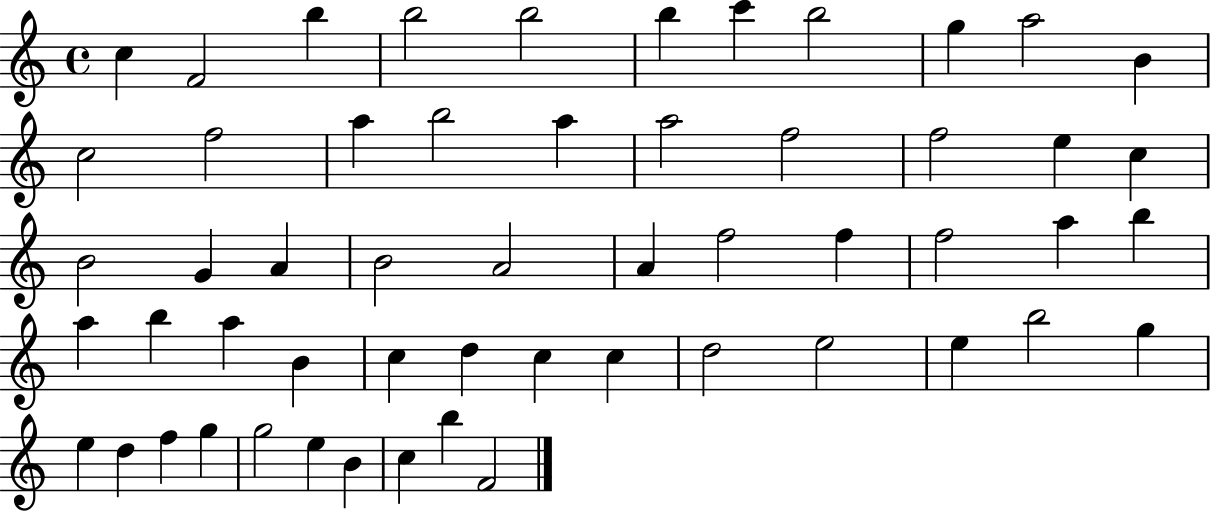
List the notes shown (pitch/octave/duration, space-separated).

C5/q F4/h B5/q B5/h B5/h B5/q C6/q B5/h G5/q A5/h B4/q C5/h F5/h A5/q B5/h A5/q A5/h F5/h F5/h E5/q C5/q B4/h G4/q A4/q B4/h A4/h A4/q F5/h F5/q F5/h A5/q B5/q A5/q B5/q A5/q B4/q C5/q D5/q C5/q C5/q D5/h E5/h E5/q B5/h G5/q E5/q D5/q F5/q G5/q G5/h E5/q B4/q C5/q B5/q F4/h